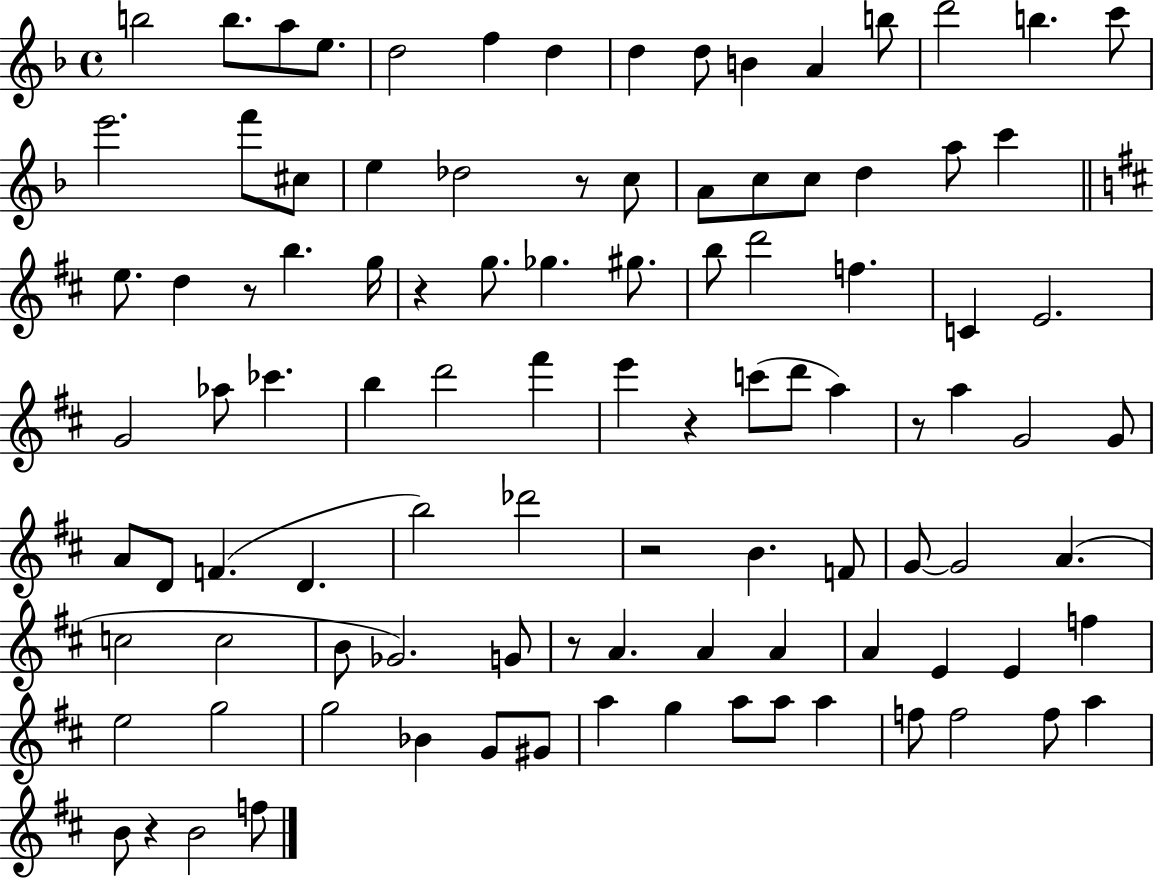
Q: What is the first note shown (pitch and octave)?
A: B5